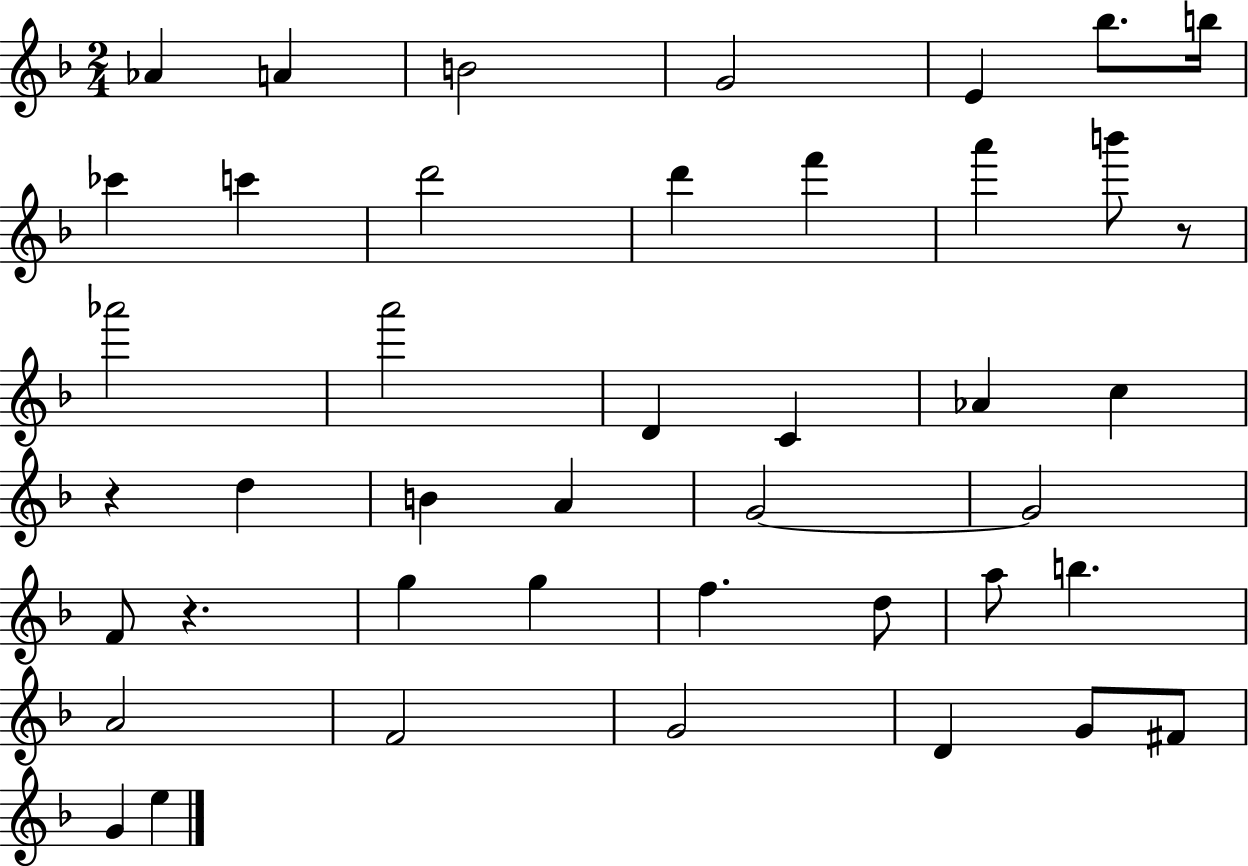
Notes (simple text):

Ab4/q A4/q B4/h G4/h E4/q Bb5/e. B5/s Cb6/q C6/q D6/h D6/q F6/q A6/q B6/e R/e Ab6/h A6/h D4/q C4/q Ab4/q C5/q R/q D5/q B4/q A4/q G4/h G4/h F4/e R/q. G5/q G5/q F5/q. D5/e A5/e B5/q. A4/h F4/h G4/h D4/q G4/e F#4/e G4/q E5/q